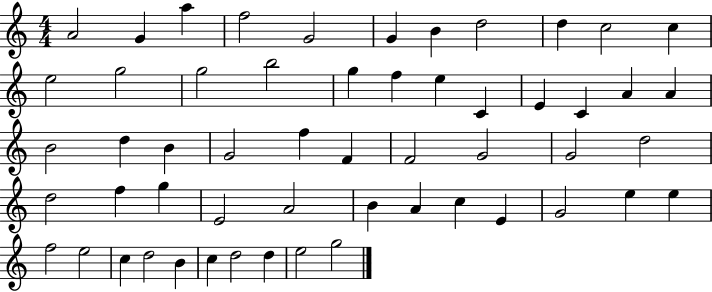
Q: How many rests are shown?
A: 0